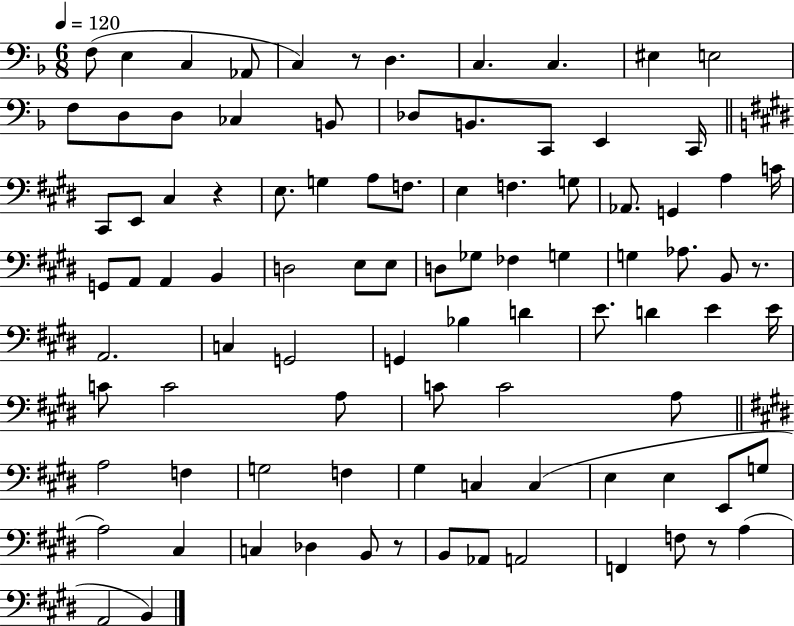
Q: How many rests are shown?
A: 5